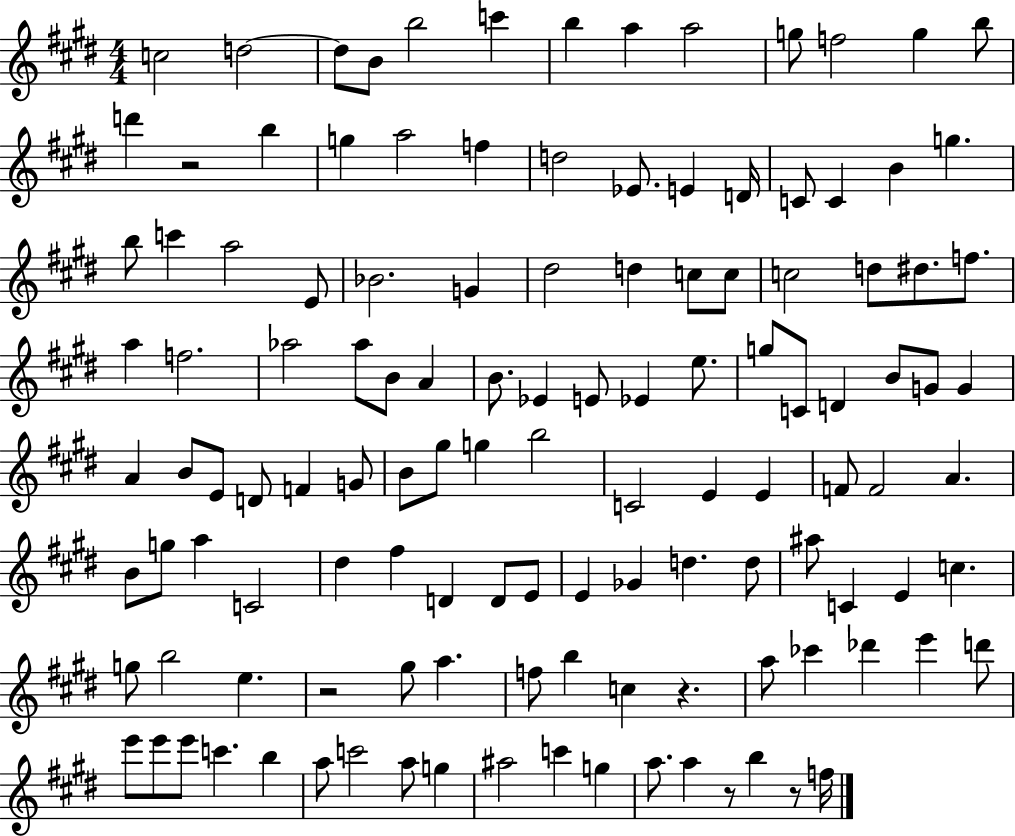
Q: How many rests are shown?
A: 5